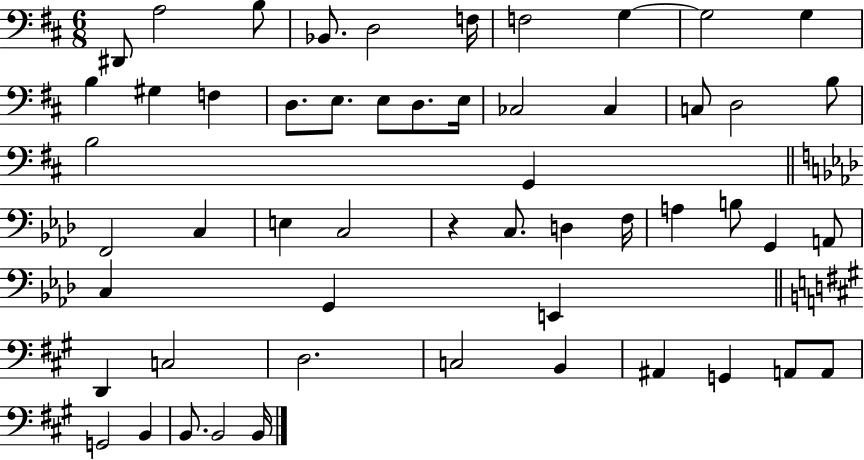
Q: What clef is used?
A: bass